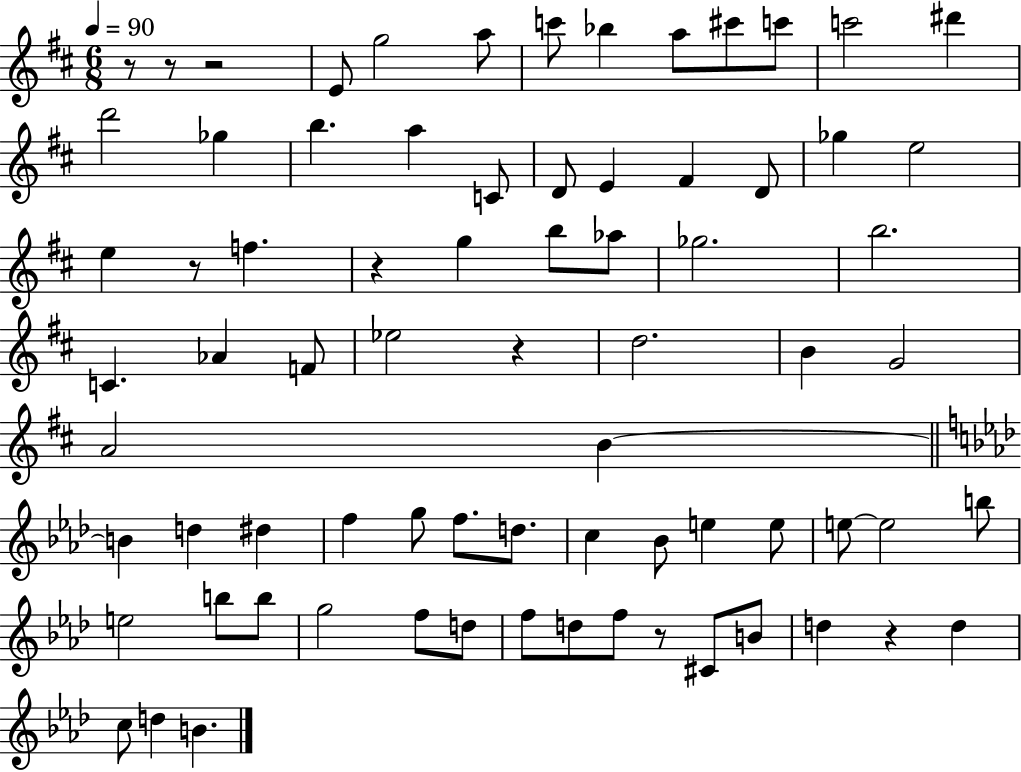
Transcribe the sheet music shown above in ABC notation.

X:1
T:
M:6/8
L:1/8
Q:1/4=90
K:D
z z z4 | E g4 a | =c' _b2 a ^c' =c' | =c'4 ^d'2 |
d'4 _g2 | b3 a2 =C | D E2 F2 D | _g2 e4 |
e2 z =f3 | z2 g2 b _a | _g6 | b6 |
=C3 _A2 =F | _e4 z2 | d6 | B2 G4 |
A4 B2- ||
K:Fm
=B2 =d2 ^d2 | f2 g f3/2 =d3/2 | c2 B =e2 =e | =e- =e4 =b |
=e4 =b =b | g4 f =d | f =d f z ^C =B | =d2 z2 =d2 |
c =d2 =B3 |]